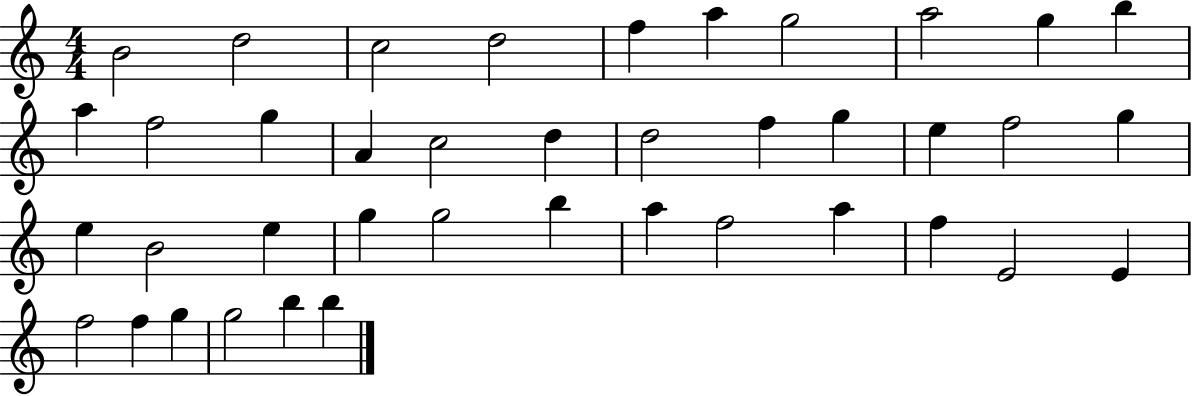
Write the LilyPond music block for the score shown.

{
  \clef treble
  \numericTimeSignature
  \time 4/4
  \key c \major
  b'2 d''2 | c''2 d''2 | f''4 a''4 g''2 | a''2 g''4 b''4 | \break a''4 f''2 g''4 | a'4 c''2 d''4 | d''2 f''4 g''4 | e''4 f''2 g''4 | \break e''4 b'2 e''4 | g''4 g''2 b''4 | a''4 f''2 a''4 | f''4 e'2 e'4 | \break f''2 f''4 g''4 | g''2 b''4 b''4 | \bar "|."
}